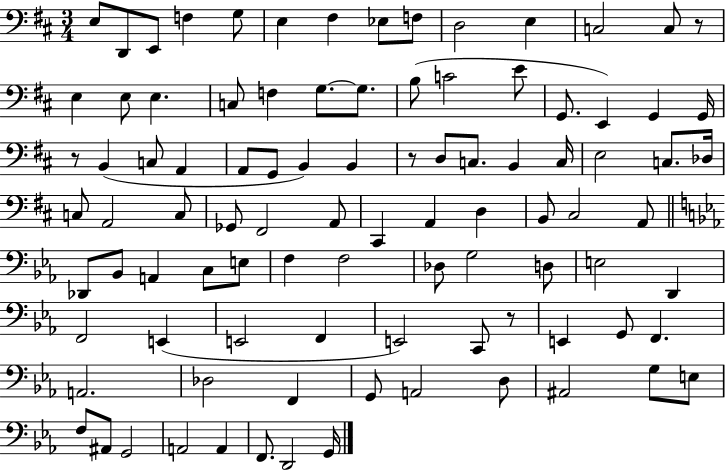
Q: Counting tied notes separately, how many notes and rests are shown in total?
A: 95